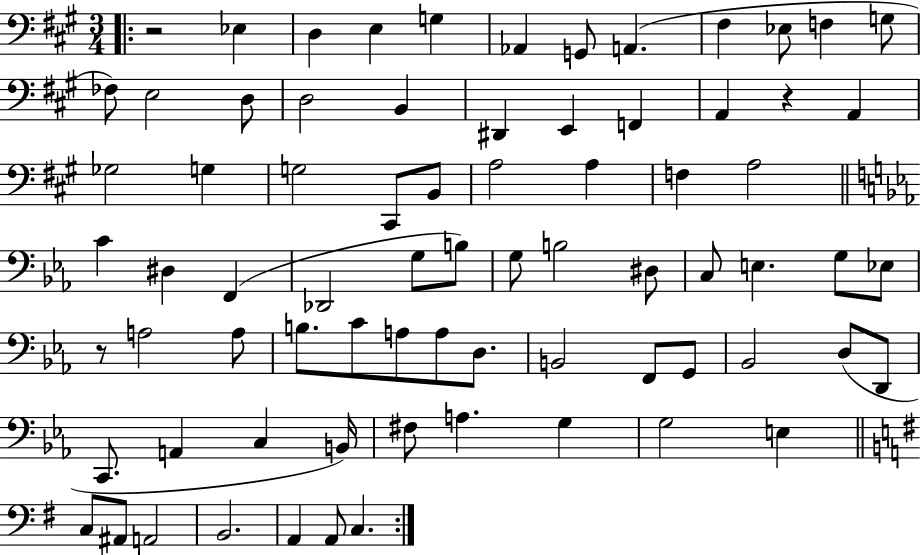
{
  \clef bass
  \numericTimeSignature
  \time 3/4
  \key a \major
  \repeat volta 2 { \bar ".|:" r2 ees4 | d4 e4 g4 | aes,4 g,8 a,4.( | fis4 ees8 f4 g8 | \break fes8) e2 d8 | d2 b,4 | dis,4 e,4 f,4 | a,4 r4 a,4 | \break ges2 g4 | g2 cis,8 b,8 | a2 a4 | f4 a2 | \break \bar "||" \break \key c \minor c'4 dis4 f,4( | des,2 g8 b8) | g8 b2 dis8 | c8 e4. g8 ees8 | \break r8 a2 a8 | b8. c'8 a8 a8 d8. | b,2 f,8 g,8 | bes,2 d8( d,8 | \break c,8. a,4 c4 b,16) | fis8 a4. g4 | g2 e4 | \bar "||" \break \key g \major c8 ais,8 a,2 | b,2. | a,4 a,8 c4. | }
}